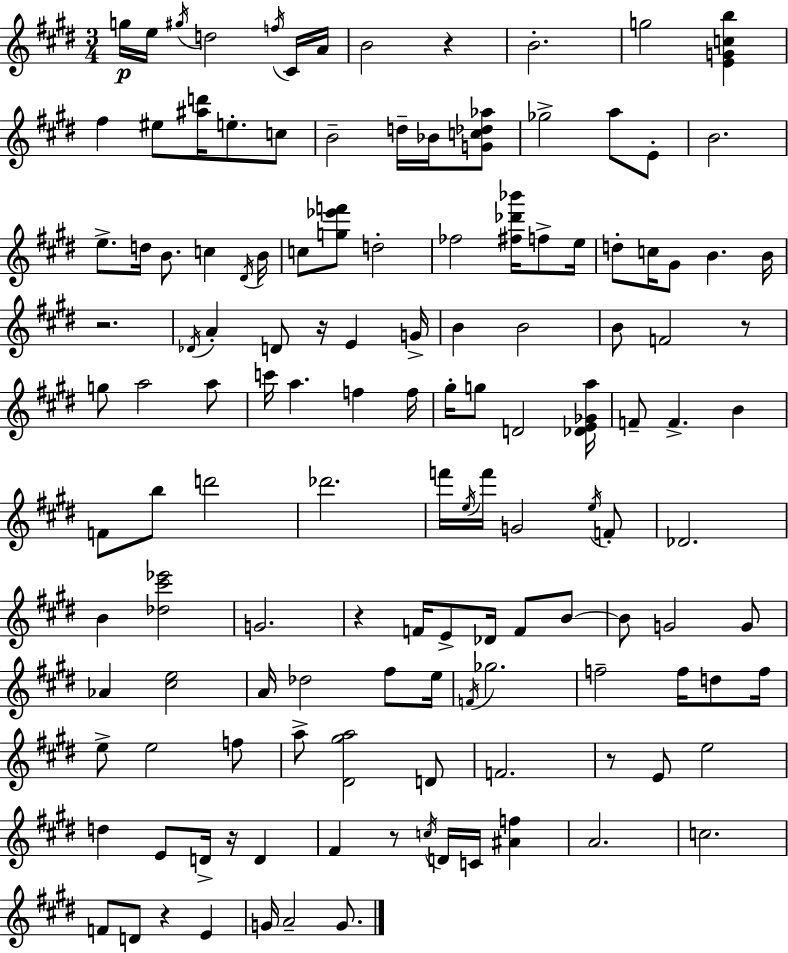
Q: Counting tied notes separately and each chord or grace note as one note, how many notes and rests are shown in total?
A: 134